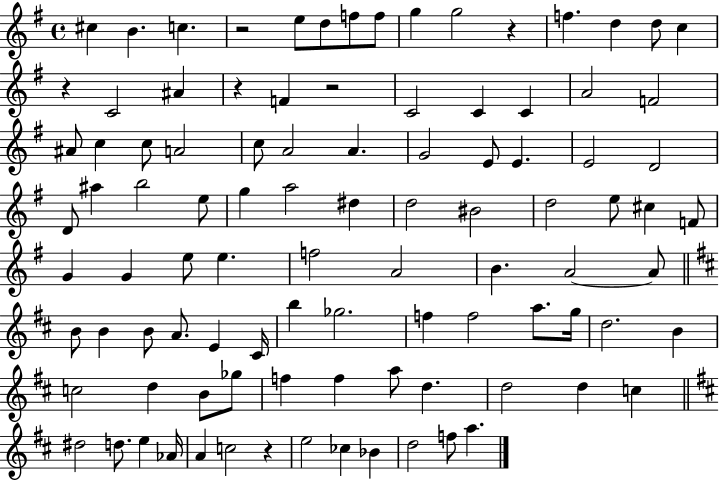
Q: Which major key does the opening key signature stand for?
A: G major